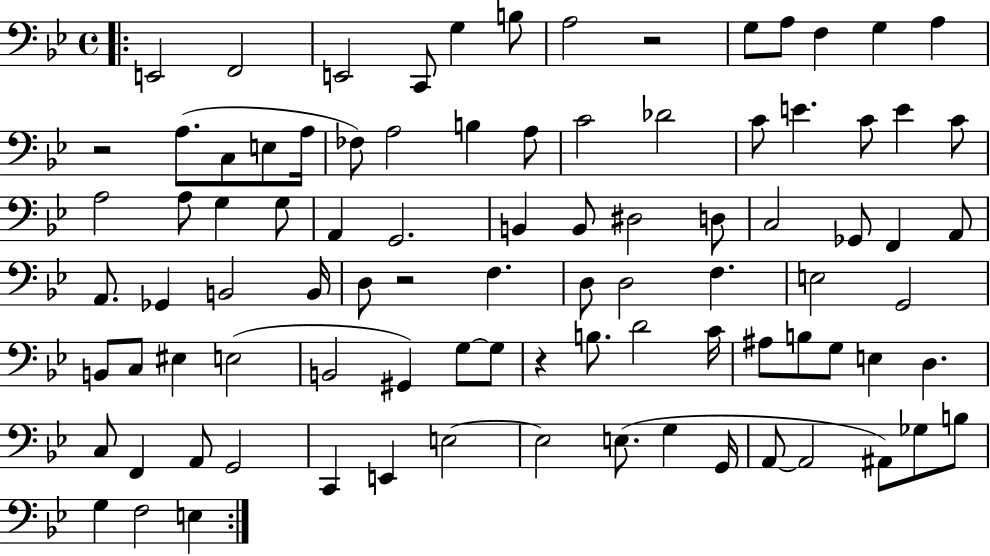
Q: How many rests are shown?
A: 4